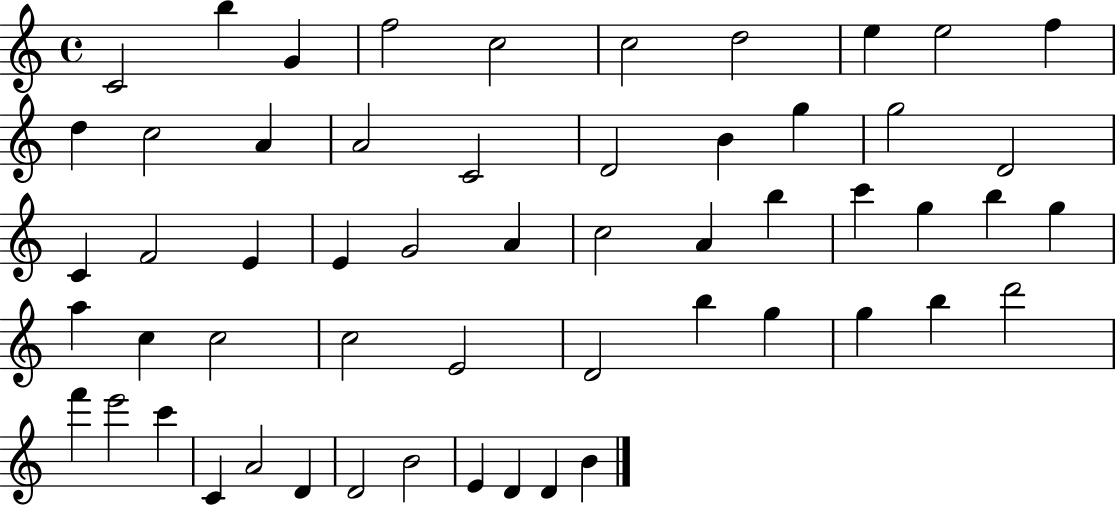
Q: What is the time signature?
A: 4/4